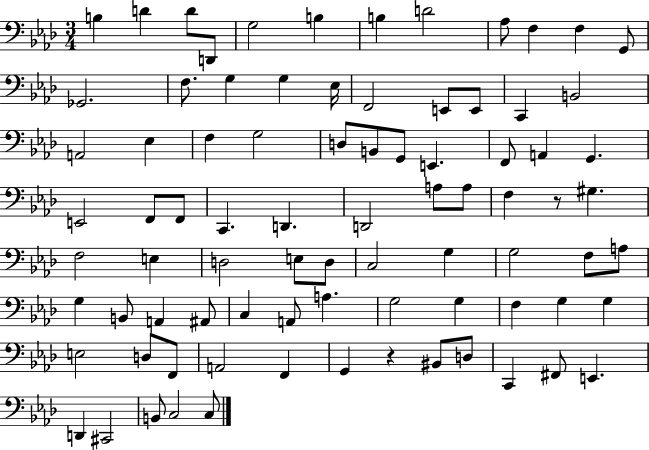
B3/q D4/q D4/e D2/e G3/h B3/q B3/q D4/h Ab3/e F3/q F3/q G2/e Gb2/h. F3/e. G3/q G3/q Eb3/s F2/h E2/e E2/e C2/q B2/h A2/h Eb3/q F3/q G3/h D3/e B2/e G2/e E2/q. F2/e A2/q G2/q. E2/h F2/e F2/e C2/q. D2/q. D2/h A3/e A3/e F3/q R/e G#3/q. F3/h E3/q D3/h E3/e D3/e C3/h G3/q G3/h F3/e A3/e G3/q B2/e A2/q A#2/e C3/q A2/e A3/q. G3/h G3/q F3/q G3/q G3/q E3/h D3/e F2/e A2/h F2/q G2/q R/q B#2/e D3/e C2/q F#2/e E2/q. D2/q C#2/h B2/e C3/h C3/e